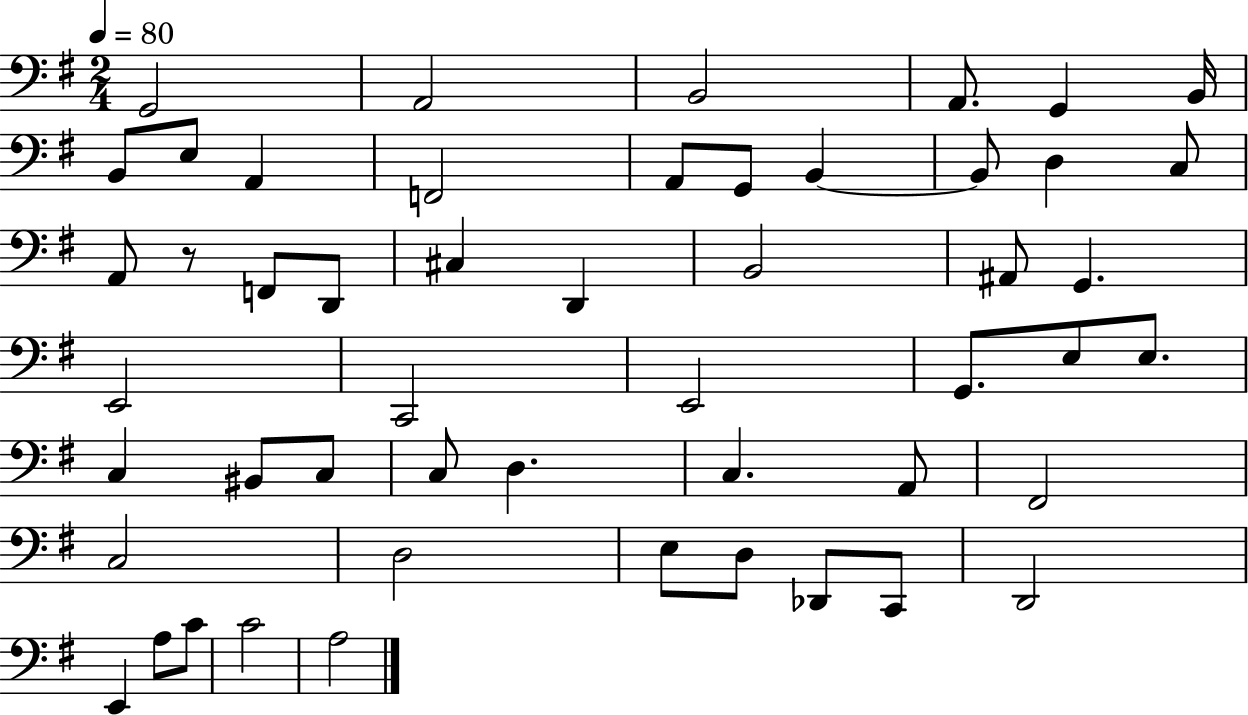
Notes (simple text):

G2/h A2/h B2/h A2/e. G2/q B2/s B2/e E3/e A2/q F2/h A2/e G2/e B2/q B2/e D3/q C3/e A2/e R/e F2/e D2/e C#3/q D2/q B2/h A#2/e G2/q. E2/h C2/h E2/h G2/e. E3/e E3/e. C3/q B#2/e C3/e C3/e D3/q. C3/q. A2/e F#2/h C3/h D3/h E3/e D3/e Db2/e C2/e D2/h E2/q A3/e C4/e C4/h A3/h